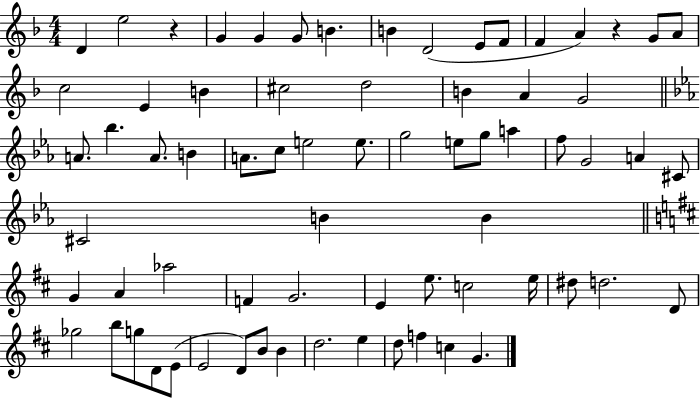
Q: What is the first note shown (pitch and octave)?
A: D4